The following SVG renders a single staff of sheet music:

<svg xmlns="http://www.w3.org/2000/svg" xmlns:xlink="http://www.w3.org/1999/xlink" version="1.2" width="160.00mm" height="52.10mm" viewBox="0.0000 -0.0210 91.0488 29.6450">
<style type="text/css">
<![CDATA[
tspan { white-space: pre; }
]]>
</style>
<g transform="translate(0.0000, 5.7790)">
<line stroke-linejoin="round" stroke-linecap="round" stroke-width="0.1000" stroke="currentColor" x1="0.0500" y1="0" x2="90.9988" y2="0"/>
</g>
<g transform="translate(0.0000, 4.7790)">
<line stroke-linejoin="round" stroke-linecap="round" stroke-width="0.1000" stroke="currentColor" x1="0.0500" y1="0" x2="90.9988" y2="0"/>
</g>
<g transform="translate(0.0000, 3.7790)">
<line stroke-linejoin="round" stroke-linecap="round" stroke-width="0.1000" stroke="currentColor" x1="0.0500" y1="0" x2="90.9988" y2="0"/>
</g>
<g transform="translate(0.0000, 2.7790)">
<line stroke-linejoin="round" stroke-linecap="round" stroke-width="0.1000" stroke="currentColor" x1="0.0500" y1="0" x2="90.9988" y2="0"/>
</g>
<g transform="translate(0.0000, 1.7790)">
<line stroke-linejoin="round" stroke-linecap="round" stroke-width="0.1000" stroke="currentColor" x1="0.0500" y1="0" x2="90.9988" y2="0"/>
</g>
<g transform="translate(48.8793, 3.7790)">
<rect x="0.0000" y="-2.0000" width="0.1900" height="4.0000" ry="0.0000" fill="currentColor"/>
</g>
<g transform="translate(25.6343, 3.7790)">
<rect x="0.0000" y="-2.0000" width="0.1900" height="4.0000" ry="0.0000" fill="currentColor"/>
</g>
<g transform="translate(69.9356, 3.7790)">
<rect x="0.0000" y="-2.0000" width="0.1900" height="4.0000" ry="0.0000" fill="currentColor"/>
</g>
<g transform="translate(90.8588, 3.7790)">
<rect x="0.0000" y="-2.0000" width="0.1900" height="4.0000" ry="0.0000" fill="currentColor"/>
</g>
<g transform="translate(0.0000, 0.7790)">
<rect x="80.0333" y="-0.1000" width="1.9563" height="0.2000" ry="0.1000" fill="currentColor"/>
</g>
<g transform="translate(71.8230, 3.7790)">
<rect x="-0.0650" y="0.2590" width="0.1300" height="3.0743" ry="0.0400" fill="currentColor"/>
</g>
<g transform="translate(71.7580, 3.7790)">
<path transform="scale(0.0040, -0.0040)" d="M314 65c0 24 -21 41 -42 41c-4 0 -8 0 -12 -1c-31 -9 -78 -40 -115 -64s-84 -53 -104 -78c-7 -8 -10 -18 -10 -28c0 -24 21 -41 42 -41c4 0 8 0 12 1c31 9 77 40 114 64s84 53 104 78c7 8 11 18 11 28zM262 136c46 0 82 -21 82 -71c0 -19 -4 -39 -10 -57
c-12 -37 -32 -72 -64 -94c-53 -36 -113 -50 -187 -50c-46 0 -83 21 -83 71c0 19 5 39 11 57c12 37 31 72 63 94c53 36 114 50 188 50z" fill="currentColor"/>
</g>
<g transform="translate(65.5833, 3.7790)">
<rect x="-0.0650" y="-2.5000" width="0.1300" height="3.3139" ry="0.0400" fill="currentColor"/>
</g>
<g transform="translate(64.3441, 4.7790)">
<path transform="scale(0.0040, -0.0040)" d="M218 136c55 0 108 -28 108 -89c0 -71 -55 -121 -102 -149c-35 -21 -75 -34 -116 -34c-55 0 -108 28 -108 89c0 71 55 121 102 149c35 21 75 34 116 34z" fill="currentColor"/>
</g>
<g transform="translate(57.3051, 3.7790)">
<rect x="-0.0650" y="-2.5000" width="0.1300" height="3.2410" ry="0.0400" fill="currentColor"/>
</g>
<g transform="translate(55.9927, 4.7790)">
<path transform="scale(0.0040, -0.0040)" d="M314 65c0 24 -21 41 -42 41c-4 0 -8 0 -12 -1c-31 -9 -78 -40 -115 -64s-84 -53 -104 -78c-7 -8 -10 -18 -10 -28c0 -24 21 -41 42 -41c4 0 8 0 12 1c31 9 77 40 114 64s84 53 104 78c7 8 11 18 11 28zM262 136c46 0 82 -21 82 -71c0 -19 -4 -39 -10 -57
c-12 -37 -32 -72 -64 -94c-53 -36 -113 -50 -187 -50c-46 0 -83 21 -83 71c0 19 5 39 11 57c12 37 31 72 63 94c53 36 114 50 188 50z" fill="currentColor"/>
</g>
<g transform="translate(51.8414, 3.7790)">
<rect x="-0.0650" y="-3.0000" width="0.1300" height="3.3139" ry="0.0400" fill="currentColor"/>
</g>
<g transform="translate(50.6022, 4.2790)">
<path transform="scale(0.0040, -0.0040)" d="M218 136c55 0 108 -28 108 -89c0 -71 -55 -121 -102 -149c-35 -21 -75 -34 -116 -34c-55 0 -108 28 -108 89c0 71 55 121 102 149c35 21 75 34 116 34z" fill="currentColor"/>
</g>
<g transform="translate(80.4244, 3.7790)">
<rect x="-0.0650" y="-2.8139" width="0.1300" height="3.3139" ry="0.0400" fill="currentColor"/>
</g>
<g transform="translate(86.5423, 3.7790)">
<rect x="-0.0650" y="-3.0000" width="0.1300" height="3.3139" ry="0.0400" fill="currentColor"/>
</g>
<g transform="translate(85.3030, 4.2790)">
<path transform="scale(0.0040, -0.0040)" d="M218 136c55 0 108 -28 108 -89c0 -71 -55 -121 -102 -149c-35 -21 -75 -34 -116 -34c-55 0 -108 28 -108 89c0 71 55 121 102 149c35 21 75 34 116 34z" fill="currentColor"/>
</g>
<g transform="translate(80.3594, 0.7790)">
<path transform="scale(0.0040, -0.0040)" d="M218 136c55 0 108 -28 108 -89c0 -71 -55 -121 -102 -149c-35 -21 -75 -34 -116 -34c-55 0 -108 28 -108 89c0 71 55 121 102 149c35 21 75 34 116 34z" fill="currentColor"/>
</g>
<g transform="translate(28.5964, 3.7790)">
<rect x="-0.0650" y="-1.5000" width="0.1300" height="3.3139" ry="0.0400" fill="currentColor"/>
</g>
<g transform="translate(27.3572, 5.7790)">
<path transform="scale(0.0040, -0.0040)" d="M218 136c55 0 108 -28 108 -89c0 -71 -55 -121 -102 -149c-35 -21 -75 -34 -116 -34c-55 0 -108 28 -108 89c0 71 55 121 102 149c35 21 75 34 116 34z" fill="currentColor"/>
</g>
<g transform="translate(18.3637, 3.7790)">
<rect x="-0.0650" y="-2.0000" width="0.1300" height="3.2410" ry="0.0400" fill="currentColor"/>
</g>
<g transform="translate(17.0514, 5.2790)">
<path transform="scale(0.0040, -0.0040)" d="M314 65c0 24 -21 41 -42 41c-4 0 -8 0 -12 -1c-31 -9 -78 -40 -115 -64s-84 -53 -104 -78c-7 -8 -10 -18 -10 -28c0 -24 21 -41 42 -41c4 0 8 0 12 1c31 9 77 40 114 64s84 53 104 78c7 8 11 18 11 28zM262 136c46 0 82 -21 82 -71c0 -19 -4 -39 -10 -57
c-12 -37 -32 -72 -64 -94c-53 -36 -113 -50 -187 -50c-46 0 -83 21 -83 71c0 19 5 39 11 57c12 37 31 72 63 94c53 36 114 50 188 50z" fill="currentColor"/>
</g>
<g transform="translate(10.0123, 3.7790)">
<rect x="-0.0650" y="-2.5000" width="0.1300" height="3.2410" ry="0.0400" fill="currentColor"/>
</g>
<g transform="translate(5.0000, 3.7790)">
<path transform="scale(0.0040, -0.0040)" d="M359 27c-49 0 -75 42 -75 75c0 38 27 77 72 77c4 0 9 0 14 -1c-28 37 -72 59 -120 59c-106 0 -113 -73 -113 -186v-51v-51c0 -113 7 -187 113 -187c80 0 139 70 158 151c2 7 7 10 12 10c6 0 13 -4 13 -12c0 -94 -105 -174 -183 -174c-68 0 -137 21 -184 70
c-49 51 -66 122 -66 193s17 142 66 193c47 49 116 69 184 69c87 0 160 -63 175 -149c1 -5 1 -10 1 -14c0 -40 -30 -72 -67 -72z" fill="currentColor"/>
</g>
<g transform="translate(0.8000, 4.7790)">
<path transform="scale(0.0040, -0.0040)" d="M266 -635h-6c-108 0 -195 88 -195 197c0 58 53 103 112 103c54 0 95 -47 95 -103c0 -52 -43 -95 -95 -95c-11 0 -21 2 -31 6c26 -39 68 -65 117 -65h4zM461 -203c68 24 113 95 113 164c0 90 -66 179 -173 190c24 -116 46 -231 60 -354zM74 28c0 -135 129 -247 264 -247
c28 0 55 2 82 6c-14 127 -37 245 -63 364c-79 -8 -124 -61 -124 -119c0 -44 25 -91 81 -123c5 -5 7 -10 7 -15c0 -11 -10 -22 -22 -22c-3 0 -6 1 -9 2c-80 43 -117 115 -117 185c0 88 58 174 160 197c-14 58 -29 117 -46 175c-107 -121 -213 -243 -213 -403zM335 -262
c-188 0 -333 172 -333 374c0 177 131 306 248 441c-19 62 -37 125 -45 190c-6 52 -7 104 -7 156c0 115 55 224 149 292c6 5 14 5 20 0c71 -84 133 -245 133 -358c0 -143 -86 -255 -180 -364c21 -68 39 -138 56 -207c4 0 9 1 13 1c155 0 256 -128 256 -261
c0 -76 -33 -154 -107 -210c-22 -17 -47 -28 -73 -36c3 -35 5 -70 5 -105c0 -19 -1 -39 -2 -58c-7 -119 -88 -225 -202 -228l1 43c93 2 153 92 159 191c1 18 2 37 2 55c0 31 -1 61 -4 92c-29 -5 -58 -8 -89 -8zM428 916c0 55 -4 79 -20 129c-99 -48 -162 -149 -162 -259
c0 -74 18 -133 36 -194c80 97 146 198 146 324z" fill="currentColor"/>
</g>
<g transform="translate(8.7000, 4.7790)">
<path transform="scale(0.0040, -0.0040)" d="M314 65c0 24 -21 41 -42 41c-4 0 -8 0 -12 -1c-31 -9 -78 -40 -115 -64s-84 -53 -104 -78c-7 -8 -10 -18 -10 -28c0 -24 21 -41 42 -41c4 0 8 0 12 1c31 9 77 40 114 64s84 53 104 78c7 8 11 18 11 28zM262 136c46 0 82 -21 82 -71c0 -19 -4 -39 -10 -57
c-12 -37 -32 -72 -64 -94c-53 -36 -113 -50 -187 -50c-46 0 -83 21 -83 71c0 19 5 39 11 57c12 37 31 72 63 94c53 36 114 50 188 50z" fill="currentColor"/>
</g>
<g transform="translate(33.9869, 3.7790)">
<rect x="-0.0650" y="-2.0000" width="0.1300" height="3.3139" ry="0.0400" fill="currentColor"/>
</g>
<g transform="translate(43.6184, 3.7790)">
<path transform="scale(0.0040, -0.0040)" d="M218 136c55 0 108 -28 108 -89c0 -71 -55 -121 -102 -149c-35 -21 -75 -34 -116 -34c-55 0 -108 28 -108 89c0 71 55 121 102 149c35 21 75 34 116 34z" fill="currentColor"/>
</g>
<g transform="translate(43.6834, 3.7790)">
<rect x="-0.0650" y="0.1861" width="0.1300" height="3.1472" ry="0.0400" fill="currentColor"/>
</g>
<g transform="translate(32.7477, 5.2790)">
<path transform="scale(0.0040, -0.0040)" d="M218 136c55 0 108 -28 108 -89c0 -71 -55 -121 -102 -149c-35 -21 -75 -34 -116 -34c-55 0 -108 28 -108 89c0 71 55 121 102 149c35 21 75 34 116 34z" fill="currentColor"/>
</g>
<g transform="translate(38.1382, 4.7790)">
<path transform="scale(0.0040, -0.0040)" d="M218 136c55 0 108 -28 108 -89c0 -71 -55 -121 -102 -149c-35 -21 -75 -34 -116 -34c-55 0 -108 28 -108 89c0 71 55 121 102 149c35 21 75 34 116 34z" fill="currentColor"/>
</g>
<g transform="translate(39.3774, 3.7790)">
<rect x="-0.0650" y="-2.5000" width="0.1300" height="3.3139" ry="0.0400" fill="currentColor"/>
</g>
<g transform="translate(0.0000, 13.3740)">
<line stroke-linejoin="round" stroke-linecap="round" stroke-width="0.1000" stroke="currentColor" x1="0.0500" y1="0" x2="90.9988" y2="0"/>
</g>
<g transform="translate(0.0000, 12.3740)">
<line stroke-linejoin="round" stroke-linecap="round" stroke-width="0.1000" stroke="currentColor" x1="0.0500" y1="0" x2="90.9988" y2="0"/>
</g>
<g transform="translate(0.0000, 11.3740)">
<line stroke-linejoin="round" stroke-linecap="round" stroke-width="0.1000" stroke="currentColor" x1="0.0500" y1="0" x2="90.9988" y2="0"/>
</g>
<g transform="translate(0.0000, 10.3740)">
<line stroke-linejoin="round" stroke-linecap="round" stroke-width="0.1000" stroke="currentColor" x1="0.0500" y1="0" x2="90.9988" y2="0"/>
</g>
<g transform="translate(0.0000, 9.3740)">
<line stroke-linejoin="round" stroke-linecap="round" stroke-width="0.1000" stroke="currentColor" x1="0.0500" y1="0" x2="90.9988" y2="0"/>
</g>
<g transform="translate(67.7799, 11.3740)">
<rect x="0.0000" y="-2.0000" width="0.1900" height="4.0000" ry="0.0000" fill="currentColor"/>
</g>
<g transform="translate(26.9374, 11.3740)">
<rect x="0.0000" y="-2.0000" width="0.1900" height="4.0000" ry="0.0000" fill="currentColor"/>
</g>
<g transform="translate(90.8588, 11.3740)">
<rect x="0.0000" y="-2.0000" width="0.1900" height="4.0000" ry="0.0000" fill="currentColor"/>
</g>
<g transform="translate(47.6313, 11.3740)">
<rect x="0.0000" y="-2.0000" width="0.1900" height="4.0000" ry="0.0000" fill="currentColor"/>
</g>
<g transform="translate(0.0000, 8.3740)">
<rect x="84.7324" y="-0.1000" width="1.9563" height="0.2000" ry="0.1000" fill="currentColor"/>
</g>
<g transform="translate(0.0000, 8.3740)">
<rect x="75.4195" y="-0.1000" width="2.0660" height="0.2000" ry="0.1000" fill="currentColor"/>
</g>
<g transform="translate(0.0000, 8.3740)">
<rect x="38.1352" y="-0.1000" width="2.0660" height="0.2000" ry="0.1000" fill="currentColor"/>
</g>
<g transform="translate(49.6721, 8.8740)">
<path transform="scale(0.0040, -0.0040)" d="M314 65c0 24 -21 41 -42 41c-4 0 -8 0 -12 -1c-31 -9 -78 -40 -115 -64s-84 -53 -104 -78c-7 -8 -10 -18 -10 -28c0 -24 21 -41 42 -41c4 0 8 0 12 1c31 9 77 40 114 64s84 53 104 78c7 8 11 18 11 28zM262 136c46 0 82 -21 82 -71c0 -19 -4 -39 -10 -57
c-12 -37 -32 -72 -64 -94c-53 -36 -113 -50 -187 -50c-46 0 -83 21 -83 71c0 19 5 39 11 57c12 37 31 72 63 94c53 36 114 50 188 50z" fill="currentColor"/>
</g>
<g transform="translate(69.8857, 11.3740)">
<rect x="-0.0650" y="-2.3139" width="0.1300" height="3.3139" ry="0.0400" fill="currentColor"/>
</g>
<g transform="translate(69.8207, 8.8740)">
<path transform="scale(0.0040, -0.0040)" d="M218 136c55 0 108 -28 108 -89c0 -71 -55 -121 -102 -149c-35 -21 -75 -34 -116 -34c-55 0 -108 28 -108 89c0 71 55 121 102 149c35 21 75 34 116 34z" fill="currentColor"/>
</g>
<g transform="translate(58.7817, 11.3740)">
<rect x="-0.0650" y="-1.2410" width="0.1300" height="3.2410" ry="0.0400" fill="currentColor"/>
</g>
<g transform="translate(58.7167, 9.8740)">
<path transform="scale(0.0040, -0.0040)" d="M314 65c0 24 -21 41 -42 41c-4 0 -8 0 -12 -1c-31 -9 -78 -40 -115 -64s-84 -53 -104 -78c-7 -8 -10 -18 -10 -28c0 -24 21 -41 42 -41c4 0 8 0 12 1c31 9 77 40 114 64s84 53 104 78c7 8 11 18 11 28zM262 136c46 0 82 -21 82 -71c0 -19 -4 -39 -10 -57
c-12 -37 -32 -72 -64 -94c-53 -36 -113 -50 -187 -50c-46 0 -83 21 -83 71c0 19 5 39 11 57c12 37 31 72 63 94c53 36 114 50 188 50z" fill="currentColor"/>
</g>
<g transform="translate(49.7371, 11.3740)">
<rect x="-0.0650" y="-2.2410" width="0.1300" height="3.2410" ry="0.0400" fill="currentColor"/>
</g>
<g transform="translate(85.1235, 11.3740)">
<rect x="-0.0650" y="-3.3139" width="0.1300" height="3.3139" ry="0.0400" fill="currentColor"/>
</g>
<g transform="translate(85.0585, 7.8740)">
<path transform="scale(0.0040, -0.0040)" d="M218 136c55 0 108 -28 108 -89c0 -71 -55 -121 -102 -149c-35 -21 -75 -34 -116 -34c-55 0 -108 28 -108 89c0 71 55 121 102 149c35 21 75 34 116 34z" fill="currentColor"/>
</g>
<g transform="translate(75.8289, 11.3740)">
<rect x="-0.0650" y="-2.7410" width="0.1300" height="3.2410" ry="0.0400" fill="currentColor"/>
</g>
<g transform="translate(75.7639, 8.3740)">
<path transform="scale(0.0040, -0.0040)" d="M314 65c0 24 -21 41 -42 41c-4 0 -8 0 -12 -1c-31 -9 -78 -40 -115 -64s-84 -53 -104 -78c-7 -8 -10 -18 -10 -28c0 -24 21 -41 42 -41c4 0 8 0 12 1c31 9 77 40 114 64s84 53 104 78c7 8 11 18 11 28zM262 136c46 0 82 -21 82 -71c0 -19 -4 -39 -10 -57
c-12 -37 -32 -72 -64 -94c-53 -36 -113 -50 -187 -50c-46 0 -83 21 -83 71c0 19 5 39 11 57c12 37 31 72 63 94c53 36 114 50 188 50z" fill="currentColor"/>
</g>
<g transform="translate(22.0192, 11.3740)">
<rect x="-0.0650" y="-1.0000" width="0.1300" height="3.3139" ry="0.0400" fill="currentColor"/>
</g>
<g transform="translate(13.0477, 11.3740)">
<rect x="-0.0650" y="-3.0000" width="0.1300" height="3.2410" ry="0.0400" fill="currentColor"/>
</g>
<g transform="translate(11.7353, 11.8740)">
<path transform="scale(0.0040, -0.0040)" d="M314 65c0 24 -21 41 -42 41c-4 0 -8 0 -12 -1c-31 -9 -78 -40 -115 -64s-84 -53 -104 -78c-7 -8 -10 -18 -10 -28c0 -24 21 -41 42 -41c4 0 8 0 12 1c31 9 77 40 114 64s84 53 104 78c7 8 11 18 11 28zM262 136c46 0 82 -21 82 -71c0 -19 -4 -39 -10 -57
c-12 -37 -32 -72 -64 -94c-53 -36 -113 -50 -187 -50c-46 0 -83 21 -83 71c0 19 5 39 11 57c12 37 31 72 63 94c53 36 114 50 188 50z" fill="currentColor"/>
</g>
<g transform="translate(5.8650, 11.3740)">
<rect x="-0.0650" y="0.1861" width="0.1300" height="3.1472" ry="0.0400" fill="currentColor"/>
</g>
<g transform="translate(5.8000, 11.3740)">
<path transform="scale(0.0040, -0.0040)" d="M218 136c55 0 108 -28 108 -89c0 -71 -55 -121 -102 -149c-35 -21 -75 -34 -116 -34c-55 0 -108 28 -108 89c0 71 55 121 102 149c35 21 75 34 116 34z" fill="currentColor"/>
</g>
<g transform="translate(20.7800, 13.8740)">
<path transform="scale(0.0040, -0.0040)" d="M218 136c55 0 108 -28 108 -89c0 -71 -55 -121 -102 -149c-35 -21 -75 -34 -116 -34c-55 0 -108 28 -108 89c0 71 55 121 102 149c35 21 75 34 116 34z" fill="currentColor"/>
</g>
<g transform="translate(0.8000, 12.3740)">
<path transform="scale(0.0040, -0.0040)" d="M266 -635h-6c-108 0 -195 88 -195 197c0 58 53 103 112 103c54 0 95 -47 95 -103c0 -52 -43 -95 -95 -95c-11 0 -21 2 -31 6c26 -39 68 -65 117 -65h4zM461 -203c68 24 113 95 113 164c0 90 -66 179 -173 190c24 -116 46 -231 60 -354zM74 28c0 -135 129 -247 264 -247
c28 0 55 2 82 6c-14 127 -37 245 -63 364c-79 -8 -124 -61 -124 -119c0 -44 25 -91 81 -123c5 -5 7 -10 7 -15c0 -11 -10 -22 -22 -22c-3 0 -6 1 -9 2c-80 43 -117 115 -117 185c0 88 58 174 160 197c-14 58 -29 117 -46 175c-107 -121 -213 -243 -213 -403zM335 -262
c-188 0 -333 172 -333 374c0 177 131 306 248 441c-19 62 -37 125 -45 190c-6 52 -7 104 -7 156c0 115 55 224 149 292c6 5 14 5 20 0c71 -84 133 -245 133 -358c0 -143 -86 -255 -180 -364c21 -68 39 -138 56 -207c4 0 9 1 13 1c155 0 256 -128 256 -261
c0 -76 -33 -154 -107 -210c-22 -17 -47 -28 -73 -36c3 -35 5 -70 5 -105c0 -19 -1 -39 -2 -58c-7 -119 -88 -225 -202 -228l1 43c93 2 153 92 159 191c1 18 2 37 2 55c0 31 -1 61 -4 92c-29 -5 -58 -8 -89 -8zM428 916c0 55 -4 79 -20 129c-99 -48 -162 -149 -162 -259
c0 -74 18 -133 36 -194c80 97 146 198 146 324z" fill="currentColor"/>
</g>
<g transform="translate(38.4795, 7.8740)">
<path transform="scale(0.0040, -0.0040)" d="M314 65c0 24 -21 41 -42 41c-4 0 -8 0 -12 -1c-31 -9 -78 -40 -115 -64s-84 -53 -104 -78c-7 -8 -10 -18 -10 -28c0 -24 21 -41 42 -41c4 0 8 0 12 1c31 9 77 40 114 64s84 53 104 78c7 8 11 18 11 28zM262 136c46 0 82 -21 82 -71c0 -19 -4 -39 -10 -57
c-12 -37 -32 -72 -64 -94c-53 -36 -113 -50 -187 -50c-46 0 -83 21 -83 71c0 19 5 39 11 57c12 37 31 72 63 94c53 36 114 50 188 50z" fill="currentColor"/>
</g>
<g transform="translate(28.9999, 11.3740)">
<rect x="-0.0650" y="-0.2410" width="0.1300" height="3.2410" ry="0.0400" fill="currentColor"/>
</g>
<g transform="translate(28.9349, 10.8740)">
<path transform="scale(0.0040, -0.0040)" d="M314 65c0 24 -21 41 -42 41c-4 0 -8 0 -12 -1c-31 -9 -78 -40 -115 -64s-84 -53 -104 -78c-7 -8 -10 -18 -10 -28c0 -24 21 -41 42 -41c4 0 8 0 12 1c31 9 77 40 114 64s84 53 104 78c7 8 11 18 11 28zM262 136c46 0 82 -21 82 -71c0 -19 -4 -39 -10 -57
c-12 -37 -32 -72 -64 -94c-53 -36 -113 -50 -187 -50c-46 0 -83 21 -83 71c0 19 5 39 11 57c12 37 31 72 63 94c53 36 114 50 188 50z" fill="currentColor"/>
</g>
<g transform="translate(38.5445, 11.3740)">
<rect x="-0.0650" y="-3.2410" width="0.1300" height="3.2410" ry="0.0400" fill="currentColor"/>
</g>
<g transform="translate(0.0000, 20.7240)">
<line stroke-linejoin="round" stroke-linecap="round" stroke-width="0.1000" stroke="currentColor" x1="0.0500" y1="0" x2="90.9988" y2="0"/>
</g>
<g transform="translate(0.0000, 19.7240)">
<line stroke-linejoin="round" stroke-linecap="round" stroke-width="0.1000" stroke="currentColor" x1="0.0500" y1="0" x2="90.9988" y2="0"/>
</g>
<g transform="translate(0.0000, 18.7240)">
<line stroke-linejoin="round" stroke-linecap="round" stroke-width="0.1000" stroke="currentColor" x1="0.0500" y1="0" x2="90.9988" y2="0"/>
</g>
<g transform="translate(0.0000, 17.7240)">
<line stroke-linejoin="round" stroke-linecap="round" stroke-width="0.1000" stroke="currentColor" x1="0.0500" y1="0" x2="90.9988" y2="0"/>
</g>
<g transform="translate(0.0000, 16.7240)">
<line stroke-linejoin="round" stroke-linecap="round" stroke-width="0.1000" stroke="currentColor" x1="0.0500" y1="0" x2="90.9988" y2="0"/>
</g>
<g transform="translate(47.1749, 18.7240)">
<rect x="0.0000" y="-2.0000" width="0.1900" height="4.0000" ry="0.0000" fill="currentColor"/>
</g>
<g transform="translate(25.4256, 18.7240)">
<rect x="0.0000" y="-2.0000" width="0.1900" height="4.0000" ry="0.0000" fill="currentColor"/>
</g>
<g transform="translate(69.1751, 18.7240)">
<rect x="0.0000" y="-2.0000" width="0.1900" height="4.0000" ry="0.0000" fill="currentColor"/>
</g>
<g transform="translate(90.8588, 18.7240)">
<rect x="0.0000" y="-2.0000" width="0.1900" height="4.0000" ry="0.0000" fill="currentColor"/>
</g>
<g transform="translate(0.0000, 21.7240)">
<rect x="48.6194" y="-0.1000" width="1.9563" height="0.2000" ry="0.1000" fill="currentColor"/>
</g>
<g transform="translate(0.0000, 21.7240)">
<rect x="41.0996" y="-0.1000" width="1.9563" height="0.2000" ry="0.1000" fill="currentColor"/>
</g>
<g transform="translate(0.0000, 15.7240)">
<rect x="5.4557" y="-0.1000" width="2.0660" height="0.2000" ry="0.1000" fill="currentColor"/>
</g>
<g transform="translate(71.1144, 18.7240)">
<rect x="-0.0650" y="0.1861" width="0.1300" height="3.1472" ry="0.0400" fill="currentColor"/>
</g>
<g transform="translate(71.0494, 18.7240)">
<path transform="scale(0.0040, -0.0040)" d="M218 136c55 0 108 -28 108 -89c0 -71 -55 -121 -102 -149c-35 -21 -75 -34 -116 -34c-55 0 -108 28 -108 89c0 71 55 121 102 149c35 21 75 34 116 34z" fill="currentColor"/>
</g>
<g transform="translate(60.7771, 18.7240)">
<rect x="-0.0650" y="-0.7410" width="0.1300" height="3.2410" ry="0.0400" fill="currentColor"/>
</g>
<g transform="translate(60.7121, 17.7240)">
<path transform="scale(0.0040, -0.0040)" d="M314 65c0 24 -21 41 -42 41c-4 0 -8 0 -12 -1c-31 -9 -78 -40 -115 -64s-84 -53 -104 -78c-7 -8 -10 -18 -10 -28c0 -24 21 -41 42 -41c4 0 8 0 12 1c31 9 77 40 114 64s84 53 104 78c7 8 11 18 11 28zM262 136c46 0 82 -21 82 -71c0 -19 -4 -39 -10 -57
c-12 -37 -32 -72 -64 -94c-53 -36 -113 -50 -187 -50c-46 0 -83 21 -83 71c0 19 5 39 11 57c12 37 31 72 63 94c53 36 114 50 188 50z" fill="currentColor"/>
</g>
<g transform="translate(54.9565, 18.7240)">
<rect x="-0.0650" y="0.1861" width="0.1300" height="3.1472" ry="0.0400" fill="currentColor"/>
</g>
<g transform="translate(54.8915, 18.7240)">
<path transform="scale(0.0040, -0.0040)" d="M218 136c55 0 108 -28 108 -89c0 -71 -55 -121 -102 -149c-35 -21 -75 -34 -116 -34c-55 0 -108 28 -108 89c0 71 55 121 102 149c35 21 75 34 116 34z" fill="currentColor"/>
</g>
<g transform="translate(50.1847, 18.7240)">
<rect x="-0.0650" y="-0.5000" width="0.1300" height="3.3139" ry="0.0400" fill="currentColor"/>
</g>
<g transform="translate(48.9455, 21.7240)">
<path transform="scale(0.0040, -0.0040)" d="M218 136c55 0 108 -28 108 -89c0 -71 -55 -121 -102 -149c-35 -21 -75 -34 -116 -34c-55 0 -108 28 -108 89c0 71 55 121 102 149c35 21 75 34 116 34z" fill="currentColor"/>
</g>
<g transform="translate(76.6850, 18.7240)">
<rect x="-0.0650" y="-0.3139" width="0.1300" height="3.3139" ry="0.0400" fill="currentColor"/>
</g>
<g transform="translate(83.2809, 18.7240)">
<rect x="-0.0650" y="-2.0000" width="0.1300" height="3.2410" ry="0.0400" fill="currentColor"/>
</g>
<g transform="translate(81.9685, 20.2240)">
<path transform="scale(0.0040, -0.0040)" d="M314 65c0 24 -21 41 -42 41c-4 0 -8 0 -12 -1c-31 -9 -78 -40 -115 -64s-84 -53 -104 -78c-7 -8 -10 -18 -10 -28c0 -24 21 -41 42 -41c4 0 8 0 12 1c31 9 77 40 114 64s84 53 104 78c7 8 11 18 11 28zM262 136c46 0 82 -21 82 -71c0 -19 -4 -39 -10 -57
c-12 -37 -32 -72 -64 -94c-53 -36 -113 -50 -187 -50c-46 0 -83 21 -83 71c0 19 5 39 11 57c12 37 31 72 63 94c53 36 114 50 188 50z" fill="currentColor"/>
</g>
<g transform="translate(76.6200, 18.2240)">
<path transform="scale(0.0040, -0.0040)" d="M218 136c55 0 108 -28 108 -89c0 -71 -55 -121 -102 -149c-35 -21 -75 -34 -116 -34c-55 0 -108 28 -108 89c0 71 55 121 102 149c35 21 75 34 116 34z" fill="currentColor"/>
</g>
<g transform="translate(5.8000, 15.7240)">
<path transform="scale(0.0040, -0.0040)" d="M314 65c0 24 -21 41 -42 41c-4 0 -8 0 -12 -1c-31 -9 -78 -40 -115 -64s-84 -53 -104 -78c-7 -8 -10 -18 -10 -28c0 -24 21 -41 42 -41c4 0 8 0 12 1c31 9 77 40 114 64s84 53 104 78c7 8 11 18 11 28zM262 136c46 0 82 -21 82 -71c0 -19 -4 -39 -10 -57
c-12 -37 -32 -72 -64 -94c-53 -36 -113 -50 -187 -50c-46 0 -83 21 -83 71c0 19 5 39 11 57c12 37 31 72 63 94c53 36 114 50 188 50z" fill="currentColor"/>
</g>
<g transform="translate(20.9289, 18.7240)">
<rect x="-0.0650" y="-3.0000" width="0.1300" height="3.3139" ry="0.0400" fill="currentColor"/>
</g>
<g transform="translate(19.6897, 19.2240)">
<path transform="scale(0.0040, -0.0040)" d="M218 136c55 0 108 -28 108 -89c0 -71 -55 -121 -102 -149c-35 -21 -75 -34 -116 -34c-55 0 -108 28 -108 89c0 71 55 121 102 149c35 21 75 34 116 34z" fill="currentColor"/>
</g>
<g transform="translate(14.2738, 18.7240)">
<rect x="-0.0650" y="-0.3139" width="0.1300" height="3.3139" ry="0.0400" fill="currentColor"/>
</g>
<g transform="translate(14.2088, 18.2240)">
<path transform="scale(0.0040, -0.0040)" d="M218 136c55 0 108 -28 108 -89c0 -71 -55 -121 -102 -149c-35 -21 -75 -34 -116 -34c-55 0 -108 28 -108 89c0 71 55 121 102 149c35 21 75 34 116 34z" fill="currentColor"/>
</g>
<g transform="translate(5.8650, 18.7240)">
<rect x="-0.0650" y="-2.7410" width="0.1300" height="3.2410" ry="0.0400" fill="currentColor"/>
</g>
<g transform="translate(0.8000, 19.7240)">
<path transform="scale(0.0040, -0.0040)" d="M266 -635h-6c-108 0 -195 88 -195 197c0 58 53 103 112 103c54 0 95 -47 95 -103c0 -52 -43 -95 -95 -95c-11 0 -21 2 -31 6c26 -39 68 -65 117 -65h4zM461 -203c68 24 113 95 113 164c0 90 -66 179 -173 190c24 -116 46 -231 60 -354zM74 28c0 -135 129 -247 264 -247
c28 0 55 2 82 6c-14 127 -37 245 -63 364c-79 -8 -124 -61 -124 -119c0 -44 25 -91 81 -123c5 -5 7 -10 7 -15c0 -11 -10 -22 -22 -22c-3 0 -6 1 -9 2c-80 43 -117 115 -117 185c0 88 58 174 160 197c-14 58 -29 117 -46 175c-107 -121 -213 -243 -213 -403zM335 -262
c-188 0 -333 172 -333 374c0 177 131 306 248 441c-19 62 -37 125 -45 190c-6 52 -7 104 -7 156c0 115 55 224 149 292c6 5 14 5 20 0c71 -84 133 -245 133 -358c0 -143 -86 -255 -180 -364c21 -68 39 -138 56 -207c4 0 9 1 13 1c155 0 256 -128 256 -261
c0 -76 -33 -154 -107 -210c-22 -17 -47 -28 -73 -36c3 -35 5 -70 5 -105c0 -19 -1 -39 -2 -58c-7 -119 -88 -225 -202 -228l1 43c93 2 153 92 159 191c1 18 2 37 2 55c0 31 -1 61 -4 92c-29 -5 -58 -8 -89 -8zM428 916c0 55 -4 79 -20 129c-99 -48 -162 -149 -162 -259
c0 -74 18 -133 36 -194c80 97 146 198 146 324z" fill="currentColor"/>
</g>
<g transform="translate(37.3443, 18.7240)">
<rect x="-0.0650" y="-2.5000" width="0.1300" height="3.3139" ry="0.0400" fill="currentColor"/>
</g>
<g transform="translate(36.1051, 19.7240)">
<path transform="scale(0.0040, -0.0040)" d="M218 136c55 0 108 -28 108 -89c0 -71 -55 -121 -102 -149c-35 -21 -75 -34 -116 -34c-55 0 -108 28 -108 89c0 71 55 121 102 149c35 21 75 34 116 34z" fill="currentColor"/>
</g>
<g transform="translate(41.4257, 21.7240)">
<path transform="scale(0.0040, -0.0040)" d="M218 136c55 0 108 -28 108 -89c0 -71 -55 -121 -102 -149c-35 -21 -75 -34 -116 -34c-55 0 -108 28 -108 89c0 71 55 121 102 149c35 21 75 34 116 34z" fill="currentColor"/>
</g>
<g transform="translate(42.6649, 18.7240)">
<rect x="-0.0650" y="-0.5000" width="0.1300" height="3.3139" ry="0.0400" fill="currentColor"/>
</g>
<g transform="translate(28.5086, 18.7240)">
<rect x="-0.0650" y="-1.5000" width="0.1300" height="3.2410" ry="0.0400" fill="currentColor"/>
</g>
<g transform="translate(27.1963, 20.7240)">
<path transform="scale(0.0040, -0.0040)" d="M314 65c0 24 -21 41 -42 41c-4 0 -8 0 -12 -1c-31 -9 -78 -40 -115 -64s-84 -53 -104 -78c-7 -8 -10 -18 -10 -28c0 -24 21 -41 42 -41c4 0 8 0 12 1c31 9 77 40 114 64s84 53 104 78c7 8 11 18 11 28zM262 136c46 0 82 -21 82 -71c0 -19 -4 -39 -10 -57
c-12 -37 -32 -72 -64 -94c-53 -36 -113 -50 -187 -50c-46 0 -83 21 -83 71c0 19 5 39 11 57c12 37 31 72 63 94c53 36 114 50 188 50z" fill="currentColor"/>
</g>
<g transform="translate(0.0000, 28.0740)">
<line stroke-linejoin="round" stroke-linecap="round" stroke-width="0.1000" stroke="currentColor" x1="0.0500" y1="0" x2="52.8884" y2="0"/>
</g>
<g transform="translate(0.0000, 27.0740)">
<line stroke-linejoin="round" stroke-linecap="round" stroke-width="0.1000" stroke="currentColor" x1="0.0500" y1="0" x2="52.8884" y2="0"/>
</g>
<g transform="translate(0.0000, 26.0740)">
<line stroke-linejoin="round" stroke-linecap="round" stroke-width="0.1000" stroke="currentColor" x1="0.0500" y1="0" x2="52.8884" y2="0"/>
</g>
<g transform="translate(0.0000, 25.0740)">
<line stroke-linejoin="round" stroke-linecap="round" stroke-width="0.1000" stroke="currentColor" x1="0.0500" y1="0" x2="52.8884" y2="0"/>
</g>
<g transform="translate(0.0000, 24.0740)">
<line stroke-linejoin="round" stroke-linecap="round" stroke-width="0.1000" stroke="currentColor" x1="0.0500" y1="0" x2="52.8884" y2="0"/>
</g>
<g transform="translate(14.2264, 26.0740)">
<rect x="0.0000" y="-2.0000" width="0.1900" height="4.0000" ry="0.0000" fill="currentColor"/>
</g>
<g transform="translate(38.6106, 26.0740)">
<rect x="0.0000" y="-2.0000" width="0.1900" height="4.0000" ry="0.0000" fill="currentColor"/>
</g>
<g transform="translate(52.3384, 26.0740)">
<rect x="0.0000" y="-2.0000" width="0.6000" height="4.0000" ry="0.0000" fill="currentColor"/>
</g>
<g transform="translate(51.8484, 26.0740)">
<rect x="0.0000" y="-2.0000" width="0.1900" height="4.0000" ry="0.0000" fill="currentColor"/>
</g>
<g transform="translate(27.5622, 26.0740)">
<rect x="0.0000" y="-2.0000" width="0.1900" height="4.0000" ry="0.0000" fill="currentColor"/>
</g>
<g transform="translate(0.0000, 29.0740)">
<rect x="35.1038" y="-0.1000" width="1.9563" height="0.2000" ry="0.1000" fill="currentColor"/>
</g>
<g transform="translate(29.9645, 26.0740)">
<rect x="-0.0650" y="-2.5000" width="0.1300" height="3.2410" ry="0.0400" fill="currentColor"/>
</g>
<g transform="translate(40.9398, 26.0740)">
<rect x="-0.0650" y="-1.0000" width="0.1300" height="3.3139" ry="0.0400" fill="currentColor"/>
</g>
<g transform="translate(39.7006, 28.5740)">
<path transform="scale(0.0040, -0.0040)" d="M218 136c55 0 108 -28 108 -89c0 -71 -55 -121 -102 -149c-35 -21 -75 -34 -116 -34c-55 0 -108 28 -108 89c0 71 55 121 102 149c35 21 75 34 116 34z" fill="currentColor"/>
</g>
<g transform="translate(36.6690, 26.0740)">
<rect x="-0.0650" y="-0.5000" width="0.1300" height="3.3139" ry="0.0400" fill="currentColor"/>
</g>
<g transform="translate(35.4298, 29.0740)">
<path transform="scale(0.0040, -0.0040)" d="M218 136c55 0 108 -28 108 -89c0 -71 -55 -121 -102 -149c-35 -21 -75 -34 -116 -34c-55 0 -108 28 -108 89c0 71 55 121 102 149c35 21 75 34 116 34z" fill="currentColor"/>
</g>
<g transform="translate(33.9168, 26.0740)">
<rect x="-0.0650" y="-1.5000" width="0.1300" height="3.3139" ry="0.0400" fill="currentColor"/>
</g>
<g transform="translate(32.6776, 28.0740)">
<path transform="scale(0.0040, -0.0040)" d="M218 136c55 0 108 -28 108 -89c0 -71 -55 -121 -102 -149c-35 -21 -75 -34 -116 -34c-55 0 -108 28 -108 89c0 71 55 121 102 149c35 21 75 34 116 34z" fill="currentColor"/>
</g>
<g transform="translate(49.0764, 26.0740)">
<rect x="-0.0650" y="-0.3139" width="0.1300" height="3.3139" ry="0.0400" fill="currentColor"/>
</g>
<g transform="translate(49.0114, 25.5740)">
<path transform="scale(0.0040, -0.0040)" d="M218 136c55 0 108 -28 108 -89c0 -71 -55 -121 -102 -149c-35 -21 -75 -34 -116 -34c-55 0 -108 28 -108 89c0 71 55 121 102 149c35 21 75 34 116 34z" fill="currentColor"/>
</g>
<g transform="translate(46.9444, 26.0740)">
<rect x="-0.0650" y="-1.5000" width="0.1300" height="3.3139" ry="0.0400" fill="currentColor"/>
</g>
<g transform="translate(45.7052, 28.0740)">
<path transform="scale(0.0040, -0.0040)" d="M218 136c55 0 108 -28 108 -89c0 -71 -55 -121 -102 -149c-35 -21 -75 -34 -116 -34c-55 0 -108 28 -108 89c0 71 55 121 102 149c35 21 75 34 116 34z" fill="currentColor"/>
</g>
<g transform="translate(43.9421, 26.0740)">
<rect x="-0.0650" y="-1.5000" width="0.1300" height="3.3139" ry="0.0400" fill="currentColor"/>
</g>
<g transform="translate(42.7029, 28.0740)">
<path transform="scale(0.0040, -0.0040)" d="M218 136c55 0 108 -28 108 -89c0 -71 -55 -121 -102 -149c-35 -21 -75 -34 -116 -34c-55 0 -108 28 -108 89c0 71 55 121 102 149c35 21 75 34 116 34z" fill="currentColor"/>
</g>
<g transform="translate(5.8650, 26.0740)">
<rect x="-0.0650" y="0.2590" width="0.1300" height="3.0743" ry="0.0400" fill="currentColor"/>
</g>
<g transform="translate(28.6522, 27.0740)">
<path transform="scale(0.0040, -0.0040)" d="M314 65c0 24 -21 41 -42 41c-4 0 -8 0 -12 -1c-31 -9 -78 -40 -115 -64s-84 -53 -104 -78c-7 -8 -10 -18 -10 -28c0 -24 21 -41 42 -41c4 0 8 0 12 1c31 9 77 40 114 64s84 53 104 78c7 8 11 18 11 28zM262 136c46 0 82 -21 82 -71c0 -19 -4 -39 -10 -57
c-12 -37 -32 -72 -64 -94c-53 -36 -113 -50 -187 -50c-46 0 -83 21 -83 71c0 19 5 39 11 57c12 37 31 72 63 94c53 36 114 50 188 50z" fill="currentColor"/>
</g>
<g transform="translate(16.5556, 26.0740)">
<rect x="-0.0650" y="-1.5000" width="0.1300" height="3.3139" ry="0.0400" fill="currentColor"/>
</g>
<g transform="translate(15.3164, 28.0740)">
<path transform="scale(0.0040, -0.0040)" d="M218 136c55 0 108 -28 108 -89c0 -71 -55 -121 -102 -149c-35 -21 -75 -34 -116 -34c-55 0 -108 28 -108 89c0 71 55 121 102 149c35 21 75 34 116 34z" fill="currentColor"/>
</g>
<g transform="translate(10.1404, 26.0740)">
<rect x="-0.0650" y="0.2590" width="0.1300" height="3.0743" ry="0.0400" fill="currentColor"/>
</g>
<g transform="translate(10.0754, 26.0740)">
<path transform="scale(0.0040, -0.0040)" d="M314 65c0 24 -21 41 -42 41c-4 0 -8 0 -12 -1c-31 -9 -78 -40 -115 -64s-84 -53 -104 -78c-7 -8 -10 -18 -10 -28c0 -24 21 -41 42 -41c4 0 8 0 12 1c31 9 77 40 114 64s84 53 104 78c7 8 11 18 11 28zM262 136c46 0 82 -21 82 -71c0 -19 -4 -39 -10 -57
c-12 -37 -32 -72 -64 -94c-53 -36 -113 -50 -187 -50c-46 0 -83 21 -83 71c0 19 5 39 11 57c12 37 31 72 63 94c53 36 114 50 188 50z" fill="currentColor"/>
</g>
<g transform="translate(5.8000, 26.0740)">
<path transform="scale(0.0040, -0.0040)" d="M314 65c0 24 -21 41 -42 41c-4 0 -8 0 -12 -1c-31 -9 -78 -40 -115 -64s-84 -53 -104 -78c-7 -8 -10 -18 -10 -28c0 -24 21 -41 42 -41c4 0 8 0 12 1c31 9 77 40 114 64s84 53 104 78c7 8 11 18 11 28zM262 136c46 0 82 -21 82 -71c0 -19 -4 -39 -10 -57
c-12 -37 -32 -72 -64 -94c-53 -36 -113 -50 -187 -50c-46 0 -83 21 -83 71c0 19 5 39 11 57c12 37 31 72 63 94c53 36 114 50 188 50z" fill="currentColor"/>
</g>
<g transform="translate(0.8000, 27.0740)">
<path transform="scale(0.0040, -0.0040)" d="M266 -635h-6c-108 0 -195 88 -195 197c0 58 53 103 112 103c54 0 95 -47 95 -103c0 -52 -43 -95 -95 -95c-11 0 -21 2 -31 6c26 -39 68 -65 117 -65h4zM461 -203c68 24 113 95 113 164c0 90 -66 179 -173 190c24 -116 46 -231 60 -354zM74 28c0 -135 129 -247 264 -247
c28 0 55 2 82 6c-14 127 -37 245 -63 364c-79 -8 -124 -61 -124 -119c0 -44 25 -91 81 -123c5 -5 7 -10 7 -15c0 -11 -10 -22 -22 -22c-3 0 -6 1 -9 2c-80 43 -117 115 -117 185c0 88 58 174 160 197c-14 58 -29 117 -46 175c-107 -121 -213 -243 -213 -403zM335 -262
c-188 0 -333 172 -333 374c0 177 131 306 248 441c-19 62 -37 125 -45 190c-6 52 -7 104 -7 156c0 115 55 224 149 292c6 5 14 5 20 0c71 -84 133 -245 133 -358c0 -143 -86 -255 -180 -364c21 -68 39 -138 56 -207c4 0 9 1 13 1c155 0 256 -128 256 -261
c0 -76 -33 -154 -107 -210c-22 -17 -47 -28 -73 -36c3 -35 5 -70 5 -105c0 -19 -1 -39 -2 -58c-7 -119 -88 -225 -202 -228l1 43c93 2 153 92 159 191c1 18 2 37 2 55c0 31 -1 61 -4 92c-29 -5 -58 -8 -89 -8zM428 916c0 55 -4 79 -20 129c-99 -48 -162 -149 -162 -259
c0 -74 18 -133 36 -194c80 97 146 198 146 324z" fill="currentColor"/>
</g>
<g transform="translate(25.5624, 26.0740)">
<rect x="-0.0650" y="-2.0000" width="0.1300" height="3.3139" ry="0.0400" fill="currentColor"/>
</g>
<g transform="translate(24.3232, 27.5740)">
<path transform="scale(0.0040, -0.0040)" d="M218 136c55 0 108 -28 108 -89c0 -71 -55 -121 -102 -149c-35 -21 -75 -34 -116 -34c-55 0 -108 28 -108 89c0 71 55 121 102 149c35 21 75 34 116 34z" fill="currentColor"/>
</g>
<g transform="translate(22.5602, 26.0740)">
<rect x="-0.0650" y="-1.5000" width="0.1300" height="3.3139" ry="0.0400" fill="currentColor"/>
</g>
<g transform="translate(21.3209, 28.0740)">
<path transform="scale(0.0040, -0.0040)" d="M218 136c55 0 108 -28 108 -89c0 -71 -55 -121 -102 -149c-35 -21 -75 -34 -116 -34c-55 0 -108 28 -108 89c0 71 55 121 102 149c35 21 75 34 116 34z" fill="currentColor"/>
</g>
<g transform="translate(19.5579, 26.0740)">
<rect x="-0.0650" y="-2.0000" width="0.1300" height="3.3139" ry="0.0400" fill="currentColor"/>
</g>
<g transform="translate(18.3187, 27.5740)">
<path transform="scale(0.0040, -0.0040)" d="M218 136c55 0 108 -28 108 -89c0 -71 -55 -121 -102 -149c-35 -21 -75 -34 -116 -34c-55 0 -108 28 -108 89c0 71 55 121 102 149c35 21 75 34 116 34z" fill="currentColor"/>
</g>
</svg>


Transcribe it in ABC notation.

X:1
T:
M:C
L:1/8
K:C
G4 F4 | E2 F2 G2 B2 | A2 G4 G2 | B4 a2 A2 |
B2 A4 D2 | c4 b4 | g4 e4 | g2 a4 b2 |
a4 c2 A2 | E4 G2 C2 | C2 B2 d4 | B2 c2 F4 |
B4 B4 | E2 F2 E2 F2 | G4 E2 C2 | D2 E2 E2 c2 |]